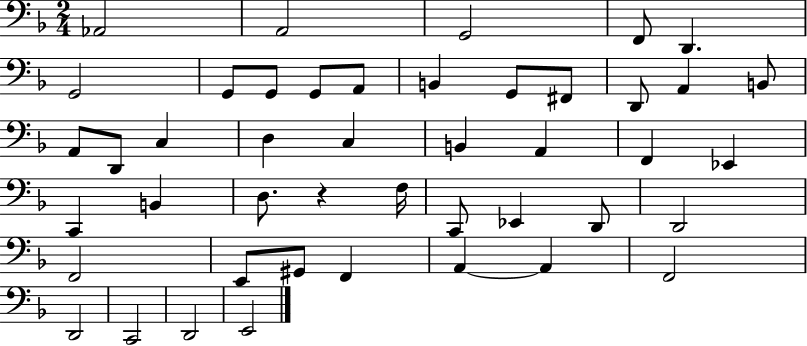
Ab2/h A2/h G2/h F2/e D2/q. G2/h G2/e G2/e G2/e A2/e B2/q G2/e F#2/e D2/e A2/q B2/e A2/e D2/e C3/q D3/q C3/q B2/q A2/q F2/q Eb2/q C2/q B2/q D3/e. R/q F3/s C2/e Eb2/q D2/e D2/h F2/h E2/e G#2/e F2/q A2/q A2/q F2/h D2/h C2/h D2/h E2/h